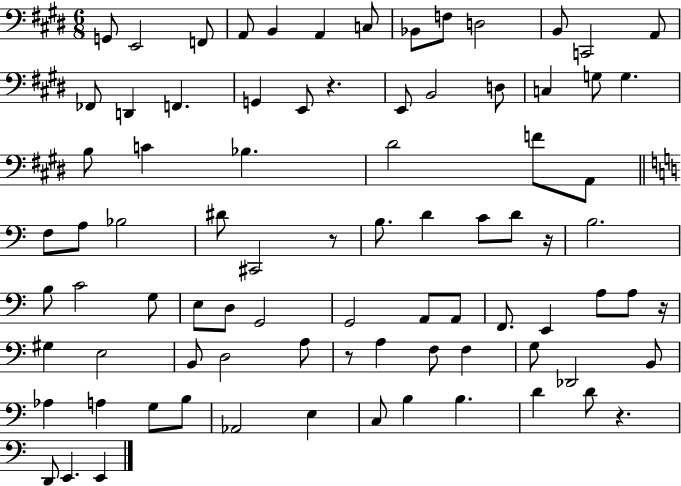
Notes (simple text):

G2/e E2/h F2/e A2/e B2/q A2/q C3/e Bb2/e F3/e D3/h B2/e C2/h A2/e Fb2/e D2/q F2/q. G2/q E2/e R/q. E2/e B2/h D3/e C3/q G3/e G3/q. B3/e C4/q Bb3/q. D#4/h F4/e A2/e F3/e A3/e Bb3/h D#4/e C#2/h R/e B3/e. D4/q C4/e D4/e R/s B3/h. B3/e C4/h G3/e E3/e D3/e G2/h G2/h A2/e A2/e F2/e. E2/q A3/e A3/e R/s G#3/q E3/h B2/e D3/h A3/e R/e A3/q F3/e F3/q G3/e Db2/h B2/e Ab3/q A3/q G3/e B3/e Ab2/h E3/q C3/e B3/q B3/q. D4/q D4/e R/q. D2/e E2/q. E2/q